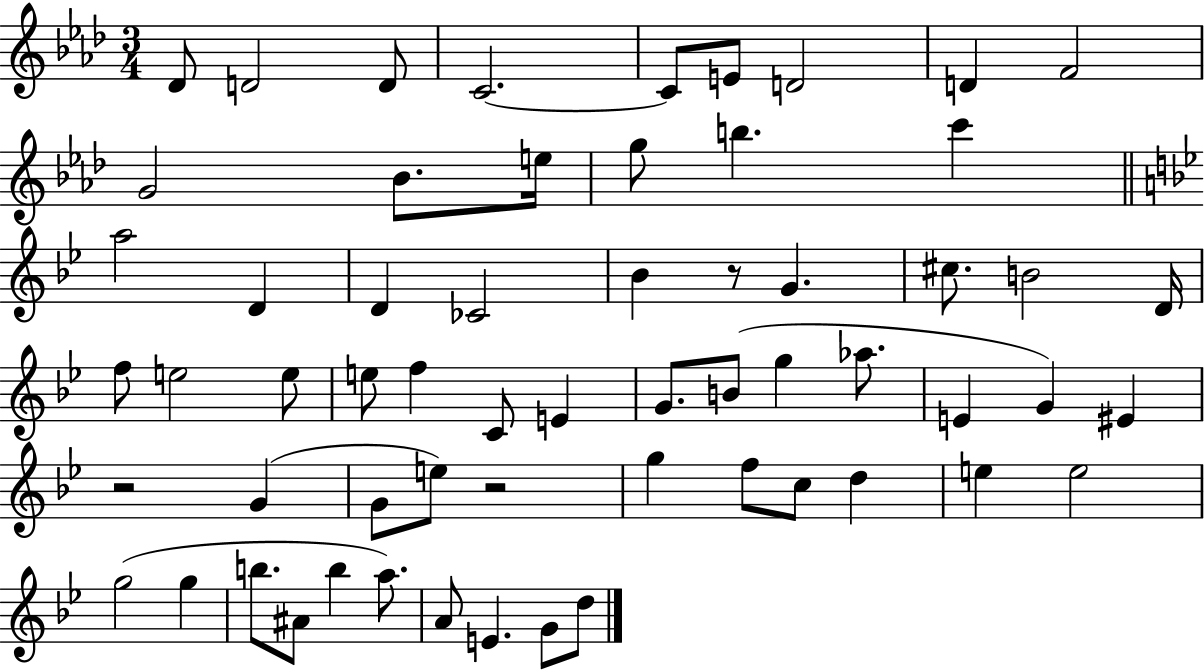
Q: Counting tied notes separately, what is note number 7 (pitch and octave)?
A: D4